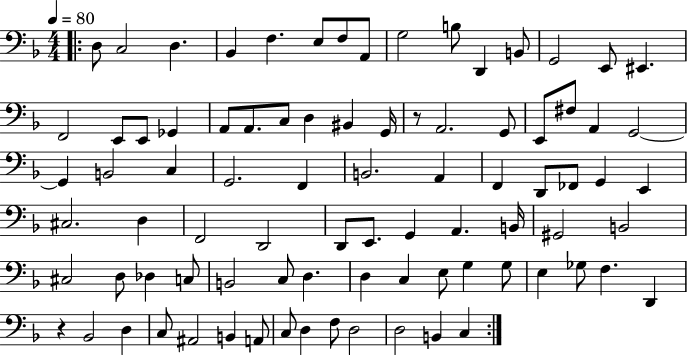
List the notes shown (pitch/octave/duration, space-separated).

D3/e C3/h D3/q. Bb2/q F3/q. E3/e F3/e A2/e G3/h B3/e D2/q B2/e G2/h E2/e E#2/q. F2/h E2/e E2/e Gb2/q A2/e A2/e. C3/e D3/q B#2/q G2/s R/e A2/h. G2/e E2/e F#3/e A2/q G2/h G2/q B2/h C3/q G2/h. F2/q B2/h. A2/q F2/q D2/e Fb2/e G2/q E2/q C#3/h. D3/q F2/h D2/h D2/e E2/e. G2/q A2/q. B2/s G#2/h B2/h C#3/h D3/e Db3/q C3/e B2/h C3/e D3/q. D3/q C3/q E3/e G3/q G3/e E3/q Gb3/e F3/q. D2/q R/q Bb2/h D3/q C3/e A#2/h B2/q A2/e C3/e D3/q F3/e D3/h D3/h B2/q C3/q